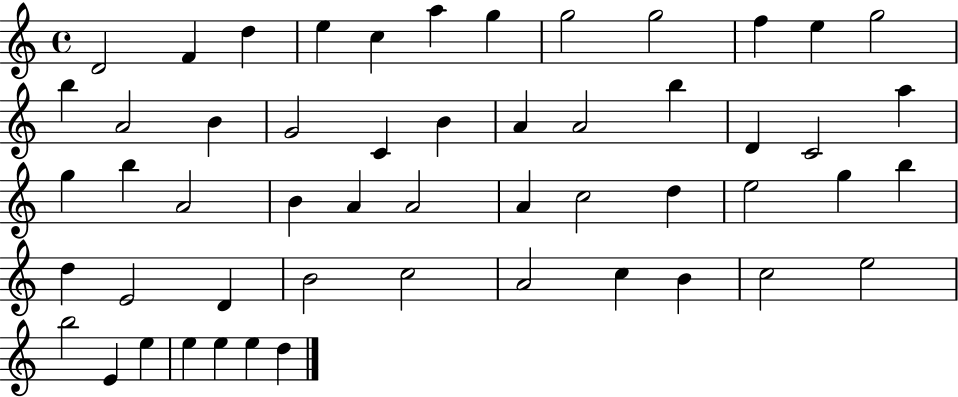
X:1
T:
M:C
L:1/8
K:C
D4 F2 d2 | e2 c2 a2 g2 | g4 g4 | f2 e2 g4 |
b2 A4 B2 | G4 C2 B2 | A2 A4 b2 | D2 C4 a2 |
g2 b2 A4 | B2 A2 A4 | A2 c4 d2 | e4 g2 b2 |
d2 E4 D2 | B4 c4 | A4 c2 B2 | c4 e4 |
b4 E2 e2 | e2 e2 e2 d2 |]